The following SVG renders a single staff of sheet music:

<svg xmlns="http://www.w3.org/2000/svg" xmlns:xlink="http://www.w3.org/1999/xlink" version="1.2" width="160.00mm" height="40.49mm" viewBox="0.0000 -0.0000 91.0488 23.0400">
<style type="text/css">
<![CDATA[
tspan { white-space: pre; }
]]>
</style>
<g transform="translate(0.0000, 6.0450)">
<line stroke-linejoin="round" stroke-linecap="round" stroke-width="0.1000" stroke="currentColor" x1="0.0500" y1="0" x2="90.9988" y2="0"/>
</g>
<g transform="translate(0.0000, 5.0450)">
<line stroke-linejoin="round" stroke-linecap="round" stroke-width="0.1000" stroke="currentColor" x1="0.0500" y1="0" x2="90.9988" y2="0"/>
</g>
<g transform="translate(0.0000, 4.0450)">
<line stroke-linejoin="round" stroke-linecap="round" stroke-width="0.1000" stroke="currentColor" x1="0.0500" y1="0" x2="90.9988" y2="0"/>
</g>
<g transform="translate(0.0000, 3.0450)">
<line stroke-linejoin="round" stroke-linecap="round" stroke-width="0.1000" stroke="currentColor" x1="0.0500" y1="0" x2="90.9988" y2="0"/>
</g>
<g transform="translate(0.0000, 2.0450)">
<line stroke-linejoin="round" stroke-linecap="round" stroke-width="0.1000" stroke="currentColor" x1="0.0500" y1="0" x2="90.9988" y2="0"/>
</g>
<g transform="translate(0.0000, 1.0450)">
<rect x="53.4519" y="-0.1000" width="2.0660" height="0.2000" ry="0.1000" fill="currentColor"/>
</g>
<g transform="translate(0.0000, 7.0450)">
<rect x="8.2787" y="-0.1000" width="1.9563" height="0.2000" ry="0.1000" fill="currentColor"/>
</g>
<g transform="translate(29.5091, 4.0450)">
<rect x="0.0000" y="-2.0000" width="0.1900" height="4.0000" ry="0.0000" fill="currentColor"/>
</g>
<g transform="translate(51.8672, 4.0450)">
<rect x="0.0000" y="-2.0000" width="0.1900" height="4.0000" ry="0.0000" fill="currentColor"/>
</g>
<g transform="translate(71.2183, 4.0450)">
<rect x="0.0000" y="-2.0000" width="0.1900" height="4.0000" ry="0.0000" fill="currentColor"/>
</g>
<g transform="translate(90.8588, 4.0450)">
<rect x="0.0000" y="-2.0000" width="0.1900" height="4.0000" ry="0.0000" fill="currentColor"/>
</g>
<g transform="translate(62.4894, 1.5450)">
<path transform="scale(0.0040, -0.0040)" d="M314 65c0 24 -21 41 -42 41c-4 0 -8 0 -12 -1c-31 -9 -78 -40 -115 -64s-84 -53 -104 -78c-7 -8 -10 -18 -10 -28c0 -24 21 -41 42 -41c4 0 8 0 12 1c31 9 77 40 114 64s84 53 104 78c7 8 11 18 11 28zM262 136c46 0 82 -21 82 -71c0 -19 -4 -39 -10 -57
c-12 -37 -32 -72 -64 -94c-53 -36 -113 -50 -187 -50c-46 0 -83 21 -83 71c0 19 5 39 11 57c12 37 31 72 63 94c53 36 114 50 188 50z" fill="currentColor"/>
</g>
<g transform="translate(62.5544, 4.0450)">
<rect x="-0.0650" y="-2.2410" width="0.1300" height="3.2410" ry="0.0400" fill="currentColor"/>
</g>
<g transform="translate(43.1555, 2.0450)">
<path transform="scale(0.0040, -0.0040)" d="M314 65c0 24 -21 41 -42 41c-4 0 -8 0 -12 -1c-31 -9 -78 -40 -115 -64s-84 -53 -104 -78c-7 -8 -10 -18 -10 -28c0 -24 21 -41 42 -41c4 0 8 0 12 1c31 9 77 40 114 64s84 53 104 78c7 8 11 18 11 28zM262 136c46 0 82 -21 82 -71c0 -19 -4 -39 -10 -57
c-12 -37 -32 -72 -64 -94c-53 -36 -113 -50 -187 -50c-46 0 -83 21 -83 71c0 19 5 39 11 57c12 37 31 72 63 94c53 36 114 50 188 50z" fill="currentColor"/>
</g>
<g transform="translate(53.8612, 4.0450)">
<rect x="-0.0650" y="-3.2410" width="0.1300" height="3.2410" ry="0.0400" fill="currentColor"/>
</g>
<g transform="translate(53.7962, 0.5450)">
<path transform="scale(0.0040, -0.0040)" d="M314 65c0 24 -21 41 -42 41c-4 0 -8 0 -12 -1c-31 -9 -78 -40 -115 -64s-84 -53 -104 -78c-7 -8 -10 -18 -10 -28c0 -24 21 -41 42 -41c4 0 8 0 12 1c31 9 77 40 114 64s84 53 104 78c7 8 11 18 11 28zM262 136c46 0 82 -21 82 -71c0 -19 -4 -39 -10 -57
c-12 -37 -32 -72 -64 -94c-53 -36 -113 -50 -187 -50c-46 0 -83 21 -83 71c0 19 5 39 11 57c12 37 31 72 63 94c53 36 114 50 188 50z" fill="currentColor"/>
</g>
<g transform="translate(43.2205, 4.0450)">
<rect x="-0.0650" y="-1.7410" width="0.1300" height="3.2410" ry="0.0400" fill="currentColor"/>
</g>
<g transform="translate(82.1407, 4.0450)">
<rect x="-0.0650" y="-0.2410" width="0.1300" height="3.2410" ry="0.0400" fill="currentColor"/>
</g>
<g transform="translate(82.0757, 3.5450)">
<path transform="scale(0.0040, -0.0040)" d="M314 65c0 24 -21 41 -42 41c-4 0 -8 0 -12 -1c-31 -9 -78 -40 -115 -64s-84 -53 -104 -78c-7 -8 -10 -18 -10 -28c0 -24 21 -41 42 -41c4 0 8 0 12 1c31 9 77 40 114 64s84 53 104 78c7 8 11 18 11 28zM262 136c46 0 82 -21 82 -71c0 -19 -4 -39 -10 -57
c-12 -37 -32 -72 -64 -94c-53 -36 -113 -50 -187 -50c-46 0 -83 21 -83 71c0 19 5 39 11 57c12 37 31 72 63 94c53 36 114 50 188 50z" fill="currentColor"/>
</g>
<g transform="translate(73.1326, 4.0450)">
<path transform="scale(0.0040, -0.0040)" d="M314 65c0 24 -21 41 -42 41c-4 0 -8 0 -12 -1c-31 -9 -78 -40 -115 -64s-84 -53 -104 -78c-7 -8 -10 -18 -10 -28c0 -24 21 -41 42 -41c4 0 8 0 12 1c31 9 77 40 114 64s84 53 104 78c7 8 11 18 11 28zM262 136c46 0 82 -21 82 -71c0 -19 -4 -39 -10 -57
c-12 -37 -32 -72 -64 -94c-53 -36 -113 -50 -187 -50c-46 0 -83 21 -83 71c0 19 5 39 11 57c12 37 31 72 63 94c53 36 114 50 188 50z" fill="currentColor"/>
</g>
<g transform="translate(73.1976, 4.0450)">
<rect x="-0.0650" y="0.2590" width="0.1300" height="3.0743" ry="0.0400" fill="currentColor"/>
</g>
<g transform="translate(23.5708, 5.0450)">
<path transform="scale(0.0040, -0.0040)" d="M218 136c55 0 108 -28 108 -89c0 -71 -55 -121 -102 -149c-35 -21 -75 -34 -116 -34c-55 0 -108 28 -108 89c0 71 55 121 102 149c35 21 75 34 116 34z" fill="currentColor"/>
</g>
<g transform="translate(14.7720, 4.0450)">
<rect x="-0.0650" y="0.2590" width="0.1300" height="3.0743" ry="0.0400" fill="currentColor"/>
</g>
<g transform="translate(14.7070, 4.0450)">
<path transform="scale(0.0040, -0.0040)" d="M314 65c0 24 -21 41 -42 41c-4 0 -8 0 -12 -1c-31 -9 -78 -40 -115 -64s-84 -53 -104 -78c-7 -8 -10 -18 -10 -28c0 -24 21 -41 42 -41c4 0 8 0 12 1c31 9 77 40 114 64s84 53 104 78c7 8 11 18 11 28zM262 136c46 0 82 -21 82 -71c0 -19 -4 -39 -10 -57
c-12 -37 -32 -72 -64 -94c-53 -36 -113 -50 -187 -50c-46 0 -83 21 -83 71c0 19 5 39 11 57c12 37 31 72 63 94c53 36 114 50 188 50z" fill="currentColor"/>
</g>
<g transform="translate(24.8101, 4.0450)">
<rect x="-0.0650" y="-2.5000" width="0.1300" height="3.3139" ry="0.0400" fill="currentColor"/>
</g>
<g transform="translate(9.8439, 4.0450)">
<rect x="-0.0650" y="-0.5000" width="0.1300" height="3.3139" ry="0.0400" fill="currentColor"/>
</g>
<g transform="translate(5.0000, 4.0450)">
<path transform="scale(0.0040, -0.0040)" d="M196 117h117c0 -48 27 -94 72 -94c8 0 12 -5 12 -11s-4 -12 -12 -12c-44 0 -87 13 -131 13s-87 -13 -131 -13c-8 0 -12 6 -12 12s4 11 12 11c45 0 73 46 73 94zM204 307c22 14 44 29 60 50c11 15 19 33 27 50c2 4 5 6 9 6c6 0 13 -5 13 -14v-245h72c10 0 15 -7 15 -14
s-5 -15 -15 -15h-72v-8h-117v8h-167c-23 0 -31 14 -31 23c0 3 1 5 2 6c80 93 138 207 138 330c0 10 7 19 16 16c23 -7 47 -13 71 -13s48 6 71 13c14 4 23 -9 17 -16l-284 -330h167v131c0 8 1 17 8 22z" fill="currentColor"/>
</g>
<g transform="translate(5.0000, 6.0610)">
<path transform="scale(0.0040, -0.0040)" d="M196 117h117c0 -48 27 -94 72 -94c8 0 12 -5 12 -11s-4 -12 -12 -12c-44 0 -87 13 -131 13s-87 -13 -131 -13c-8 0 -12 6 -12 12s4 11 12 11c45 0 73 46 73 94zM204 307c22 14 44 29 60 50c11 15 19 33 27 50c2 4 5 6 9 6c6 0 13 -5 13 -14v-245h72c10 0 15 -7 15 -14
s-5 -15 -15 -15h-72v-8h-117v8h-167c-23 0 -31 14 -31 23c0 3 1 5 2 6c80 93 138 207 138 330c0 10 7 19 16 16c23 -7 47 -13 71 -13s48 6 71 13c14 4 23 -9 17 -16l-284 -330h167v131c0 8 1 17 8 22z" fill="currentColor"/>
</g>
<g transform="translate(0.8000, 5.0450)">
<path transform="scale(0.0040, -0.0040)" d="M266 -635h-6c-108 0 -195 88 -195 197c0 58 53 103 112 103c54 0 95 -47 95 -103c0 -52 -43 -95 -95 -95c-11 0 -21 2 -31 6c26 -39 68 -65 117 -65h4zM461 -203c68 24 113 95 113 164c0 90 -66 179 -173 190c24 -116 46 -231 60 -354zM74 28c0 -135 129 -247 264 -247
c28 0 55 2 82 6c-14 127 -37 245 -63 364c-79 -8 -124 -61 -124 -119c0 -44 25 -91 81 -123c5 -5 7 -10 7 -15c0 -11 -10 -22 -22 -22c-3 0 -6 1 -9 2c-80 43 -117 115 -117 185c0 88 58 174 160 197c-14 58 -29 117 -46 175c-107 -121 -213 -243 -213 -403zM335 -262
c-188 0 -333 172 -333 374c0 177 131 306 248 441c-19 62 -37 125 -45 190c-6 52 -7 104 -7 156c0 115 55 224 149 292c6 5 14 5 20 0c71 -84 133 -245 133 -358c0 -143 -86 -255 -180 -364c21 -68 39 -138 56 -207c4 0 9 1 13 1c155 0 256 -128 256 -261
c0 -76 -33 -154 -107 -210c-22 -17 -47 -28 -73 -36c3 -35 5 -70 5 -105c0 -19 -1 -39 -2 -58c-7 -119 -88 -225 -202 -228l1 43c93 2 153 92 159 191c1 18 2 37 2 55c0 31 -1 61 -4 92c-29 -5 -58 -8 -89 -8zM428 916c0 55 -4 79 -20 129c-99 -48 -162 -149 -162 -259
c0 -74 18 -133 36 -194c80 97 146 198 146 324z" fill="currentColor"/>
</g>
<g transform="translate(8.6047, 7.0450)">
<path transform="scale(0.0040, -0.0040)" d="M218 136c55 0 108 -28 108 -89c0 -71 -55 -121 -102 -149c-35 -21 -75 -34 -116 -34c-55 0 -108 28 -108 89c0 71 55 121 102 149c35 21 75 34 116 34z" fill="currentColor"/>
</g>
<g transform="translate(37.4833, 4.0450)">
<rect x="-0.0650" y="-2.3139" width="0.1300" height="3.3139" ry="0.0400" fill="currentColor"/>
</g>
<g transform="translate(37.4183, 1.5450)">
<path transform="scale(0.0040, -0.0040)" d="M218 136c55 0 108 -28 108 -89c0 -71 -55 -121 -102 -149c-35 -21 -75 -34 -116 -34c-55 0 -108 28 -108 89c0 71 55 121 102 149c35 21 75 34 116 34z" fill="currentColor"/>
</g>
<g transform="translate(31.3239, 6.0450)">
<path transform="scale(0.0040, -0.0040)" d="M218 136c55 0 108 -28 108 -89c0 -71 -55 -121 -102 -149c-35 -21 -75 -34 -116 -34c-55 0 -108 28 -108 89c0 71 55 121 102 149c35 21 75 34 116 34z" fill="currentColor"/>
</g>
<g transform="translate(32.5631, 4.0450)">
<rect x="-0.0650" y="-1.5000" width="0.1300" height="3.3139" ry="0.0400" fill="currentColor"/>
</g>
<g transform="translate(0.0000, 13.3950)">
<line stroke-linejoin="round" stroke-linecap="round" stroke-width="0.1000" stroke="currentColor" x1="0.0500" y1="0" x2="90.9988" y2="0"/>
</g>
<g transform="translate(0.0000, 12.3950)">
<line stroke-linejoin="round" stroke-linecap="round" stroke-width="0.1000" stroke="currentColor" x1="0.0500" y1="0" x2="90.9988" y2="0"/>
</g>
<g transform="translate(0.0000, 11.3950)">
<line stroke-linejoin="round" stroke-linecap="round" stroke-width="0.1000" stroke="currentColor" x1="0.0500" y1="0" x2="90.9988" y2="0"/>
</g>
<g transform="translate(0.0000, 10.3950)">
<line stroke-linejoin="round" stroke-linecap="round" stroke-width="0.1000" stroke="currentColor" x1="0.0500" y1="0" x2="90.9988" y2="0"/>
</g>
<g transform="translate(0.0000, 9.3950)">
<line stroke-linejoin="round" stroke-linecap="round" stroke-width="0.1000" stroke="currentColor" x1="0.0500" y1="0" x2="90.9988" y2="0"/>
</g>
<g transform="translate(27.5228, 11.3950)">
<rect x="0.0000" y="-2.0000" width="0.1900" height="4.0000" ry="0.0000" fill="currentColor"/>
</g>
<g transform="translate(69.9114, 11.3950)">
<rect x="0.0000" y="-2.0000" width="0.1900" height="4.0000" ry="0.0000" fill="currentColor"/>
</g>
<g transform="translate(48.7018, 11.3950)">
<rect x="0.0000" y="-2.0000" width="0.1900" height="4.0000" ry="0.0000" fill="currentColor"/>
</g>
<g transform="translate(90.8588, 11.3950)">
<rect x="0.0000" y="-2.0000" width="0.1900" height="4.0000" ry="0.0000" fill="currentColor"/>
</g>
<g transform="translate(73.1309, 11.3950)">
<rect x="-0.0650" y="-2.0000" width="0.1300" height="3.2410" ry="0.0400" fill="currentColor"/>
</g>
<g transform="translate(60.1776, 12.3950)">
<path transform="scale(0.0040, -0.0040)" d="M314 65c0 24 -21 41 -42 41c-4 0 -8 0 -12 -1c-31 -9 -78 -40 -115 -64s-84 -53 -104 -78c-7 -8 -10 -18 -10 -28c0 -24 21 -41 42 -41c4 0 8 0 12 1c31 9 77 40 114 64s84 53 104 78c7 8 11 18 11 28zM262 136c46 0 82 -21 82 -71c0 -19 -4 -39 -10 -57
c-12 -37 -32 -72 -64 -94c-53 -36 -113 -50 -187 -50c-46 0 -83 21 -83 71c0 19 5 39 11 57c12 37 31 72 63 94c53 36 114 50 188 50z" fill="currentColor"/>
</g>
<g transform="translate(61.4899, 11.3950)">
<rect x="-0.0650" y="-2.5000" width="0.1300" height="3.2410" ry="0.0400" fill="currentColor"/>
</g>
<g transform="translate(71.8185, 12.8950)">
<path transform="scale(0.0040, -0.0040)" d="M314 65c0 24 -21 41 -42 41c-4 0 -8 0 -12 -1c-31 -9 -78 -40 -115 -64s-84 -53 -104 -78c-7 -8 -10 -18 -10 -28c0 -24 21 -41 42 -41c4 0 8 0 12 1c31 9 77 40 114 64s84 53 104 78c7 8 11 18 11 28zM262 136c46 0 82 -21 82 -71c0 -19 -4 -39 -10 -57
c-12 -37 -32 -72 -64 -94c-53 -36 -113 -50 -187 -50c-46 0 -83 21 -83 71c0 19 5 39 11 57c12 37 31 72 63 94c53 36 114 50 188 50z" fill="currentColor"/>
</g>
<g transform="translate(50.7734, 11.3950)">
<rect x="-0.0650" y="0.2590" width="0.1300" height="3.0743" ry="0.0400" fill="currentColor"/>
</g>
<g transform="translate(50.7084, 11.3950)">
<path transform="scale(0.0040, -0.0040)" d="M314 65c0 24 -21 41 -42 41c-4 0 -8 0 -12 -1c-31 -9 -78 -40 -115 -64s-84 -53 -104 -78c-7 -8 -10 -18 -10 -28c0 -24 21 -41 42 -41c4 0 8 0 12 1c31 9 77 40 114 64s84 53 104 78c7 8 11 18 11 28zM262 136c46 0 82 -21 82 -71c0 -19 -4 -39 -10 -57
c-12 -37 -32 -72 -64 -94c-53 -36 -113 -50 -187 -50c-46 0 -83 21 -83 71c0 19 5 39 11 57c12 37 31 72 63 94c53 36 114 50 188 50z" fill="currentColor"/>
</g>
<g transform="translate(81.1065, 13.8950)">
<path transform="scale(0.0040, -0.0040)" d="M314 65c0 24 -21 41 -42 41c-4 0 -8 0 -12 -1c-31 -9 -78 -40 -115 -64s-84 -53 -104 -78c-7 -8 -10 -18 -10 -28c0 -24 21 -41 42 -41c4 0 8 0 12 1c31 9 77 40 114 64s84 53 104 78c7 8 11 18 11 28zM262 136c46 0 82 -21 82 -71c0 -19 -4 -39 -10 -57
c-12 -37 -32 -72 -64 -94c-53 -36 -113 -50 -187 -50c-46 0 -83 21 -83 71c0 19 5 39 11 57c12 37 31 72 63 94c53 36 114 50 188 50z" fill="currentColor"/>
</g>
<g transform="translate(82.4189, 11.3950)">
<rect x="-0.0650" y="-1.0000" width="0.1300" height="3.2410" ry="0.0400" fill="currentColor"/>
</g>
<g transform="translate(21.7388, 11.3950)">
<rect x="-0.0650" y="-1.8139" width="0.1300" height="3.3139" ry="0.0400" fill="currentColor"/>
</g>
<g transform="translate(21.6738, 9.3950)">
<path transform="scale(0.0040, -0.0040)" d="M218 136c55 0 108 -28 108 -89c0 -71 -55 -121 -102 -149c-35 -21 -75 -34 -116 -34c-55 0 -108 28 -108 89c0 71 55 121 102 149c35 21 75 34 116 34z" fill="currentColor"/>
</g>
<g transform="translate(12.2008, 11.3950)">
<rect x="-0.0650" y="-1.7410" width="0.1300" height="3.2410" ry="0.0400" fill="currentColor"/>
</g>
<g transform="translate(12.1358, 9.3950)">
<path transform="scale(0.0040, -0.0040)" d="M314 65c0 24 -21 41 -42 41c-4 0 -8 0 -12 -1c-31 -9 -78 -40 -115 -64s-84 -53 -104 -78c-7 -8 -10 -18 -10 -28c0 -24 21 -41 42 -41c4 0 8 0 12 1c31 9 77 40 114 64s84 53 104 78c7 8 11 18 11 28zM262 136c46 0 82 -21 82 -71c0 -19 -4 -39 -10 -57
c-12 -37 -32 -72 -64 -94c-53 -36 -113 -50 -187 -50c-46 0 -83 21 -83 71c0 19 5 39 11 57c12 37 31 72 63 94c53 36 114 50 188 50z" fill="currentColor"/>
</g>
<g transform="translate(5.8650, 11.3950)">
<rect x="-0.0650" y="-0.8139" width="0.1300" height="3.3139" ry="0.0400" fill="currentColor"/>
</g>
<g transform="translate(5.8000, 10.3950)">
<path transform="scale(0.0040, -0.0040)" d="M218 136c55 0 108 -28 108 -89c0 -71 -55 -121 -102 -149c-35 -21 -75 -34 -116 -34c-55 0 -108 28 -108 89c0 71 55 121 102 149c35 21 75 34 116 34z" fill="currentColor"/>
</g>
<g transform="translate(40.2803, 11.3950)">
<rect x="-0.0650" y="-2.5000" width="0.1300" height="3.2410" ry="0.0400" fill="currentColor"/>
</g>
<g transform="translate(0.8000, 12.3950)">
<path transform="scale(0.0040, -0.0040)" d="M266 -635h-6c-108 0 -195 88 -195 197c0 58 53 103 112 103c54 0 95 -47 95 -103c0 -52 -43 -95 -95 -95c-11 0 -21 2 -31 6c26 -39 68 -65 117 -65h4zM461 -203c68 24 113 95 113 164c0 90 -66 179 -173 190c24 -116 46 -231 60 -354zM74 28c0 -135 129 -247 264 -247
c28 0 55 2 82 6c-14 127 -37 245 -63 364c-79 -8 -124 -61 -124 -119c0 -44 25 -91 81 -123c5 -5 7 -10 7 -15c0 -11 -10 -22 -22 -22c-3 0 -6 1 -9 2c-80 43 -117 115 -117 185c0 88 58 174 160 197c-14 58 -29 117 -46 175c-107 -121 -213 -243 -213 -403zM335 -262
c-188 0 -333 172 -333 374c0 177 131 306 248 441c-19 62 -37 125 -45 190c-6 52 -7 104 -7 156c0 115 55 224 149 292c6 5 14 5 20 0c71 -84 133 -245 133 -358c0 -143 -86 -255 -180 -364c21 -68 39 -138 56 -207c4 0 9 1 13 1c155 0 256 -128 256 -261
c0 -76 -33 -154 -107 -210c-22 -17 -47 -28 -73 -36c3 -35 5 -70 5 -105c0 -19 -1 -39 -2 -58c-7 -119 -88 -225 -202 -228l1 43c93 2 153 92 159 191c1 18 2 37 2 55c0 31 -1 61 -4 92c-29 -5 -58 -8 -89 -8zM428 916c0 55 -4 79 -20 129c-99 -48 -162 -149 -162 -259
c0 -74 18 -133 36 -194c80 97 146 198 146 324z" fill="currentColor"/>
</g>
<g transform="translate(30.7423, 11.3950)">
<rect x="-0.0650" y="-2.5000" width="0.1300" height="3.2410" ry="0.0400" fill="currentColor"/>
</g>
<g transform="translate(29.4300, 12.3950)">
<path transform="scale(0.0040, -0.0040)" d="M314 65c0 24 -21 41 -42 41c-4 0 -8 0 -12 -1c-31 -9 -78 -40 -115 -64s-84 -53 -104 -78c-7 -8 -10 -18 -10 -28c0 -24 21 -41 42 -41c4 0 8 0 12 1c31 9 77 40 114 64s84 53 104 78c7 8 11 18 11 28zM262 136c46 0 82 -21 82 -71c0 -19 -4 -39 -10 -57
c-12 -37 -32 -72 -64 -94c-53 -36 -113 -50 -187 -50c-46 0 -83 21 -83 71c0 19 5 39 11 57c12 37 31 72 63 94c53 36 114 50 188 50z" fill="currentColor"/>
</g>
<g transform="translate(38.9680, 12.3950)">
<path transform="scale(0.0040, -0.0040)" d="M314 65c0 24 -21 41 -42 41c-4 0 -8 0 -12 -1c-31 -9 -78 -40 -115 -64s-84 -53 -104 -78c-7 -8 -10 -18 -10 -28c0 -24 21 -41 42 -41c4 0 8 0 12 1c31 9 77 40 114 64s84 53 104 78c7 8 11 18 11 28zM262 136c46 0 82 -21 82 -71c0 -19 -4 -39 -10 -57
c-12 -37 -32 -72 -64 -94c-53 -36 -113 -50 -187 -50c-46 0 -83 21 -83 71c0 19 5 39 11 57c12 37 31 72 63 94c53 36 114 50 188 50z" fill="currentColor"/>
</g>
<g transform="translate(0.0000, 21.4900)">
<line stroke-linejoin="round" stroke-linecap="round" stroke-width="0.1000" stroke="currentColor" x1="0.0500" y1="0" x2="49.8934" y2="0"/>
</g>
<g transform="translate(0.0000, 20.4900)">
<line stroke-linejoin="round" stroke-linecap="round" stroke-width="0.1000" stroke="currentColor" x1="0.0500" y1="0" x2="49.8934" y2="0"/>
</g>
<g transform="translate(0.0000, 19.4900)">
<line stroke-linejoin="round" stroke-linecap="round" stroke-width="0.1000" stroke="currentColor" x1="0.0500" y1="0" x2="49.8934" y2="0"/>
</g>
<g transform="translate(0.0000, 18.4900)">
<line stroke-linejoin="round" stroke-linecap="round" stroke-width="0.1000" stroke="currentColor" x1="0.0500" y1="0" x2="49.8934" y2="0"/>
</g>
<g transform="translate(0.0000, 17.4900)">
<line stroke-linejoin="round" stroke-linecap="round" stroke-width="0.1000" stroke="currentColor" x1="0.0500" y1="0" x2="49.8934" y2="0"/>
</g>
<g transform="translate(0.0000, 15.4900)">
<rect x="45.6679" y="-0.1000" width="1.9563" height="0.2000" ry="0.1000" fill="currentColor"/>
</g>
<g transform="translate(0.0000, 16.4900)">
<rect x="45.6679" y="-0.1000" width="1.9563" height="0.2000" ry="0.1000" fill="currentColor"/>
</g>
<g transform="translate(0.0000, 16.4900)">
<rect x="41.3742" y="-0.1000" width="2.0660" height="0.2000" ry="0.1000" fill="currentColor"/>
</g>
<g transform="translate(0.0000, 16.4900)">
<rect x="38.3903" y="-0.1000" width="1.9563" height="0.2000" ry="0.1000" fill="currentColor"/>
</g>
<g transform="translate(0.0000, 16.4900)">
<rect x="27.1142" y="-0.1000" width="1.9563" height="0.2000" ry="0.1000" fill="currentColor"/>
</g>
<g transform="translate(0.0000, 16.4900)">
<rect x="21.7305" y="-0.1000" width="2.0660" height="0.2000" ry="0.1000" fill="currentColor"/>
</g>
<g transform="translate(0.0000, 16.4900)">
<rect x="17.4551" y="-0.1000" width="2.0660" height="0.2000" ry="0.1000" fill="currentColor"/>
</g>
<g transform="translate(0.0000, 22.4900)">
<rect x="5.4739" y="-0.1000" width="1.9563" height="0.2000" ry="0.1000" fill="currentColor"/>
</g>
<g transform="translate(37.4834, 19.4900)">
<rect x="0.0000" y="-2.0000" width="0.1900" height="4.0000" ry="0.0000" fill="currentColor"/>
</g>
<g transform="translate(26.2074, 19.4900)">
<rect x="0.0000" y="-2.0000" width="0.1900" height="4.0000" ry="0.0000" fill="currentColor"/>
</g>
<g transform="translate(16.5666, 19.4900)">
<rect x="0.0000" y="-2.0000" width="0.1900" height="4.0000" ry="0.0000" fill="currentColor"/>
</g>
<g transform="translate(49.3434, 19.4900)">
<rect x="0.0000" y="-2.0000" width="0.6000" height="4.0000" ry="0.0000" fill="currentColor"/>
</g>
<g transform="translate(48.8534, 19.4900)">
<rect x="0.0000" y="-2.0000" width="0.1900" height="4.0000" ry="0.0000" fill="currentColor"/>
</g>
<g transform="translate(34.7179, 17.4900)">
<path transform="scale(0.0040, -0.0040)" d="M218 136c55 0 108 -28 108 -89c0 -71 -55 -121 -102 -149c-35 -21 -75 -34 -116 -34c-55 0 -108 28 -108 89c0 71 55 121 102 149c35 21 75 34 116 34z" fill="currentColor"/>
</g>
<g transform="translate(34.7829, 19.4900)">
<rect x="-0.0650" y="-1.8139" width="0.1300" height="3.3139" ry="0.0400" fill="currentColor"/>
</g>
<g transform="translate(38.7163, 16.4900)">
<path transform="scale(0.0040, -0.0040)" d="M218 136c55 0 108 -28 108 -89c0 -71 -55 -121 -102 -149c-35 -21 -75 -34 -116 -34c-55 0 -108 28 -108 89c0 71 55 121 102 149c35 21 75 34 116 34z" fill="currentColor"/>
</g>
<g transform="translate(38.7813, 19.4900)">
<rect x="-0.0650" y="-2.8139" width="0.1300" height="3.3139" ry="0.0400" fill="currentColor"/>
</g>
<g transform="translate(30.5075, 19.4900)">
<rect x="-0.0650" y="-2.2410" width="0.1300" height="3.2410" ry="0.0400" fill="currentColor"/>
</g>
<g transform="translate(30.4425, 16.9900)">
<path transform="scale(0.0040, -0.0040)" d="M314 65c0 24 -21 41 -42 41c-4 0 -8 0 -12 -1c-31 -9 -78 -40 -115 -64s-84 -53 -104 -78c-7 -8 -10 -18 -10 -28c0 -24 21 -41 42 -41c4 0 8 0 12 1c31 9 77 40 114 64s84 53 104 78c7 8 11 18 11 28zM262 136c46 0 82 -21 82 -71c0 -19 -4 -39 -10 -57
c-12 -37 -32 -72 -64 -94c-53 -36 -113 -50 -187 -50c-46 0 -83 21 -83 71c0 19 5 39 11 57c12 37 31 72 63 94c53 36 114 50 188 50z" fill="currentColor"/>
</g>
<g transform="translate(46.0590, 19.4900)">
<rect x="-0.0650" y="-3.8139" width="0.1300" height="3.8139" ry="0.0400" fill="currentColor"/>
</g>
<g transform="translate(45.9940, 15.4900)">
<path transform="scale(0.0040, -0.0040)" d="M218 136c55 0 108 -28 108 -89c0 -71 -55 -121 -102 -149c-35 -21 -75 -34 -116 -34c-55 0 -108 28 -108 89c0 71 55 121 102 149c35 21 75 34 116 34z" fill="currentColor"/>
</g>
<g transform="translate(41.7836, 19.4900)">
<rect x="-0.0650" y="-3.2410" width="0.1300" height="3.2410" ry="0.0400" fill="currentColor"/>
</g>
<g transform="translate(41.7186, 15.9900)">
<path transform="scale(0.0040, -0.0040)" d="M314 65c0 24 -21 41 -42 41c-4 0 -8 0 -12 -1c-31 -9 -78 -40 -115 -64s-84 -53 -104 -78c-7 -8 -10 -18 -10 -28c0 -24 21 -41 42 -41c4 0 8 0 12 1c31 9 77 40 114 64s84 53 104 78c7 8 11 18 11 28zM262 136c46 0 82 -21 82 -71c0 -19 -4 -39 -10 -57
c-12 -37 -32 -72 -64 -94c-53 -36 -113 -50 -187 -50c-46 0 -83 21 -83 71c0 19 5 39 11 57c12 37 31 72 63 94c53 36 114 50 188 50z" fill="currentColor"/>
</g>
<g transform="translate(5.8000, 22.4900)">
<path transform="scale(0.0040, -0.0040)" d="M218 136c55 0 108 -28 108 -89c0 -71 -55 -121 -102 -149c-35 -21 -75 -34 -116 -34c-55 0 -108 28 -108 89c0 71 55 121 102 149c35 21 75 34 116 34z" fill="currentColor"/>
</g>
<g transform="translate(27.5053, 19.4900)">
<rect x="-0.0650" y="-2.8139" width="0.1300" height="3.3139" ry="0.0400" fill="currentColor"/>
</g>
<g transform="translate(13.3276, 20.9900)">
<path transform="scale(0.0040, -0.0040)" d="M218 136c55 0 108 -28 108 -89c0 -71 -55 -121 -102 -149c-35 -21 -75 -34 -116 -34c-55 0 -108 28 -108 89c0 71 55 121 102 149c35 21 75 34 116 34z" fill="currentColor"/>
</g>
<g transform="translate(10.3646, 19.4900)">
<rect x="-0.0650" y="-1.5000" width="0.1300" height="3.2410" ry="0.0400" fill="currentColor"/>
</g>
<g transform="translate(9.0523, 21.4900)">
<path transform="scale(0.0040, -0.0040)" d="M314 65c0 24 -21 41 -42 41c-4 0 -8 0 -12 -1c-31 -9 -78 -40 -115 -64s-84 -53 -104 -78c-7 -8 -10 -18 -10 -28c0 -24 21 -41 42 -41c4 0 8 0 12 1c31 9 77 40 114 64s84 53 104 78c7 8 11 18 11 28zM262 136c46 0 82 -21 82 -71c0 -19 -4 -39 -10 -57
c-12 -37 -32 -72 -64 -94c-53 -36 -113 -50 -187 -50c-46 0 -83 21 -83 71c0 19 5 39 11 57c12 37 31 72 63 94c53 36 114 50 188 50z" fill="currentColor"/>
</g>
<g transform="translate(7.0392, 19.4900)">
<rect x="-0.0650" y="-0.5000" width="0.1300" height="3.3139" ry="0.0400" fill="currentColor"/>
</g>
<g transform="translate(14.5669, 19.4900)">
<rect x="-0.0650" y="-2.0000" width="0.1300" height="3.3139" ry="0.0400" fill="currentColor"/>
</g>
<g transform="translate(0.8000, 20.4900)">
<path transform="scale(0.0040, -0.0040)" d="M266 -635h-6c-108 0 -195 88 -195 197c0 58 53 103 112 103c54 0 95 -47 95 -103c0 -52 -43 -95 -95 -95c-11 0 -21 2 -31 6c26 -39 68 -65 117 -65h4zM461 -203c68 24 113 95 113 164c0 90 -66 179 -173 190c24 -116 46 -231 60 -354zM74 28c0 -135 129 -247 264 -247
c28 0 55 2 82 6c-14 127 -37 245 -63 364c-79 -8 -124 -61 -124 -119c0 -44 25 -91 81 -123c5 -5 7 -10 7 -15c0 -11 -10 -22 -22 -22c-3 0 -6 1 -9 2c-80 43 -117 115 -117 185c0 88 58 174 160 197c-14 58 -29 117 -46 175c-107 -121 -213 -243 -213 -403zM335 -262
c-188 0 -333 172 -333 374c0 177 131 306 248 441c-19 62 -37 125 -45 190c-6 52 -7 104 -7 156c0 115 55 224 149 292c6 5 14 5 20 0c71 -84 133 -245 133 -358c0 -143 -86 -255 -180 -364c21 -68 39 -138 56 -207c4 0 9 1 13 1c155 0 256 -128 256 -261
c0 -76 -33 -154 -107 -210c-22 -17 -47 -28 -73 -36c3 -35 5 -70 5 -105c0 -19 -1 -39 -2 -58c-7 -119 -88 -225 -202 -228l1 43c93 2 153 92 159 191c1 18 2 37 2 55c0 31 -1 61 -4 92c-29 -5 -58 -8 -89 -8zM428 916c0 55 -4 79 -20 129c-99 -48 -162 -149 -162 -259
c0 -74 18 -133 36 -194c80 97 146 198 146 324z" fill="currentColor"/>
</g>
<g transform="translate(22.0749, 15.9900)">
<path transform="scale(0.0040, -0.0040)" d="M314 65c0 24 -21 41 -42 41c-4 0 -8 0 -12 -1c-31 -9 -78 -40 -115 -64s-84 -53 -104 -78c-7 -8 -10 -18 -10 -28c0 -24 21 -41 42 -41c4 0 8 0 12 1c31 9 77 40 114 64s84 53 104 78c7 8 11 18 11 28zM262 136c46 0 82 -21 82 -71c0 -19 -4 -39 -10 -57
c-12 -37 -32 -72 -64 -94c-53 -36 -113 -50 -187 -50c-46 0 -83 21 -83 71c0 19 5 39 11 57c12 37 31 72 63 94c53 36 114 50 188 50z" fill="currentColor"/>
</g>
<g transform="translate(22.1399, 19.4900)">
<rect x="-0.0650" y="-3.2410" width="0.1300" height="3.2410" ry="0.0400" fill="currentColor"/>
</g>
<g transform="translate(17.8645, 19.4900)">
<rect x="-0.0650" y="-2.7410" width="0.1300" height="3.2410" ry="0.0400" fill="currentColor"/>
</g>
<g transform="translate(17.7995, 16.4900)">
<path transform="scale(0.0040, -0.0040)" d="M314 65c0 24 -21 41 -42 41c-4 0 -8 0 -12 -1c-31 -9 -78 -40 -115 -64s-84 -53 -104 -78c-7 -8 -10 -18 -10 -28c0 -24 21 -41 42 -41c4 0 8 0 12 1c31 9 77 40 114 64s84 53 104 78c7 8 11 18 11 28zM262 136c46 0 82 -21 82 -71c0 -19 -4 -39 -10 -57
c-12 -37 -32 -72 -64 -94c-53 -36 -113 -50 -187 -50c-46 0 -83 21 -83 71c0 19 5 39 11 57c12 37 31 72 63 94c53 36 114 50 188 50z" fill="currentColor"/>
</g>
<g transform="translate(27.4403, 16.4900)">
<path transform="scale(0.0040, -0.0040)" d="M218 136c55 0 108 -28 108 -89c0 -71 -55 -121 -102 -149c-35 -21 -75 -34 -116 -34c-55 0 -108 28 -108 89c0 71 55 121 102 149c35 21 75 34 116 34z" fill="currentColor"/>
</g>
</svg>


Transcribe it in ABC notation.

X:1
T:
M:4/4
L:1/8
K:C
C2 B4 G2 | E2 g2 f4 | b4 g4 | B4 c4 |
d2 f4 f2 | G4 G4 | B4 G4 | F4 D4 |
C2 E4 F2 | a4 b4 | a2 g4 f2 | a2 b4 c'2 |]